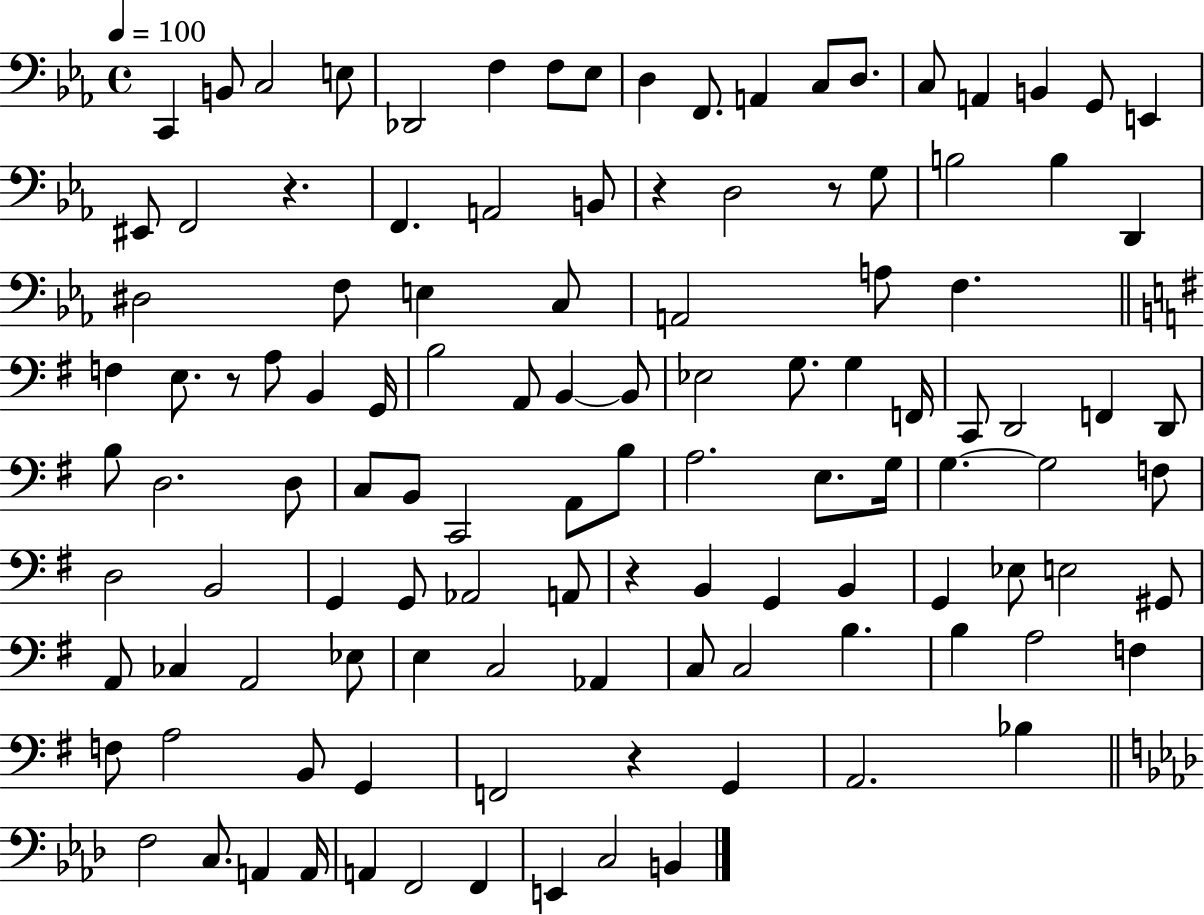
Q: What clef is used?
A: bass